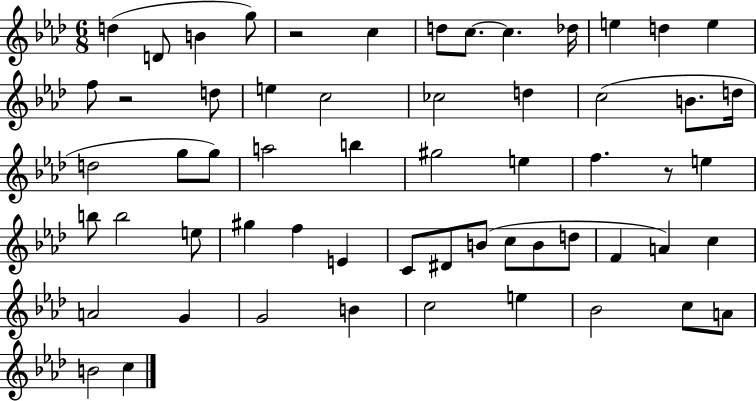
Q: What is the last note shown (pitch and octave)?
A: C5